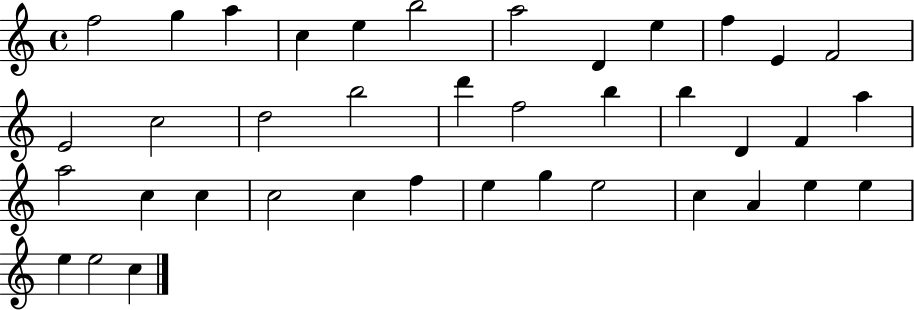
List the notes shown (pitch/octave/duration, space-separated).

F5/h G5/q A5/q C5/q E5/q B5/h A5/h D4/q E5/q F5/q E4/q F4/h E4/h C5/h D5/h B5/h D6/q F5/h B5/q B5/q D4/q F4/q A5/q A5/h C5/q C5/q C5/h C5/q F5/q E5/q G5/q E5/h C5/q A4/q E5/q E5/q E5/q E5/h C5/q